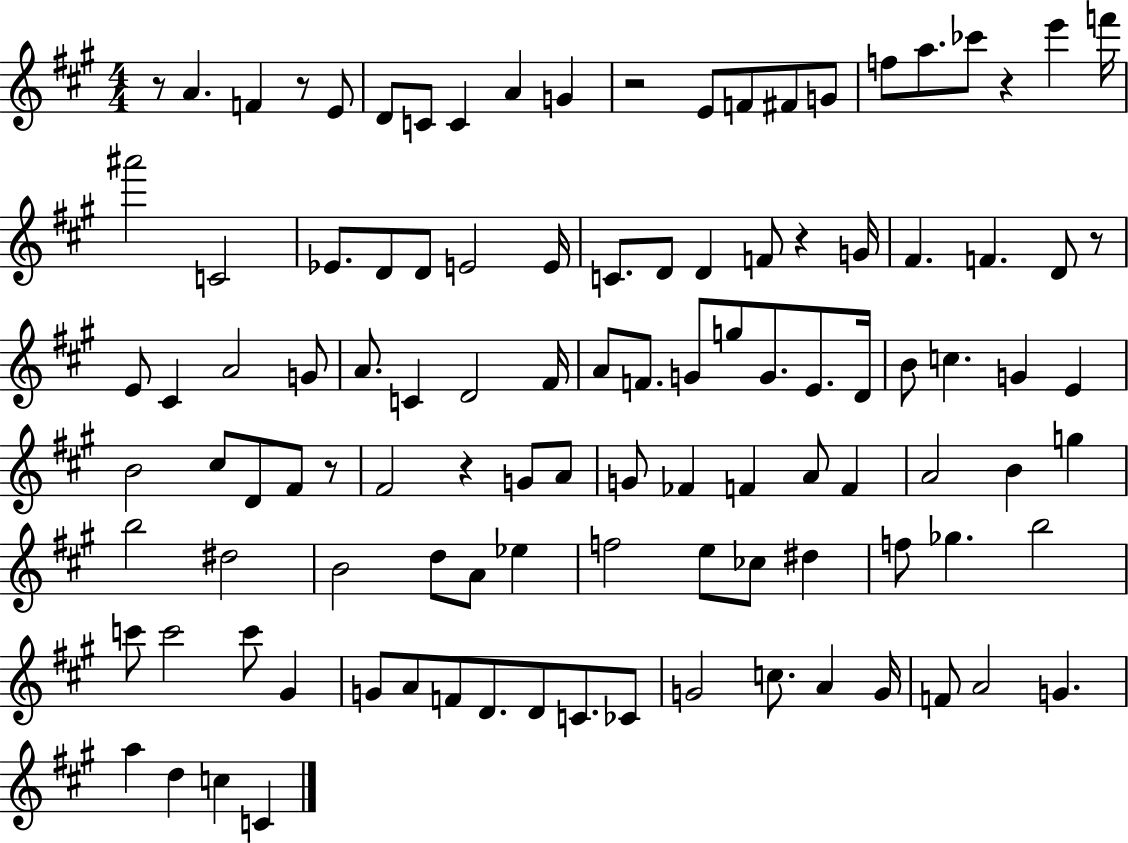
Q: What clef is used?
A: treble